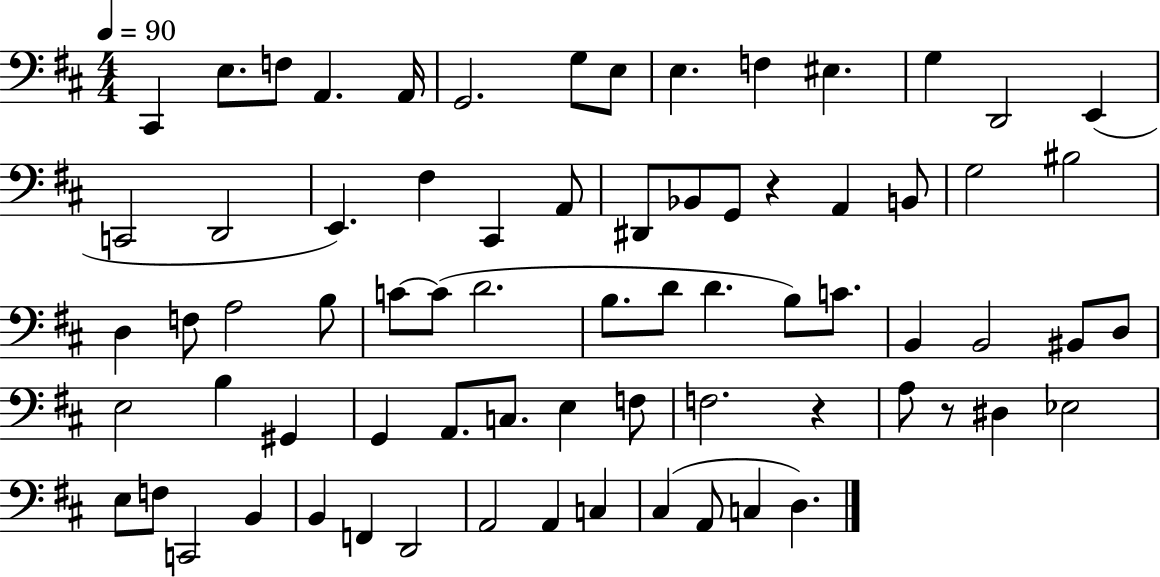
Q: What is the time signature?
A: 4/4